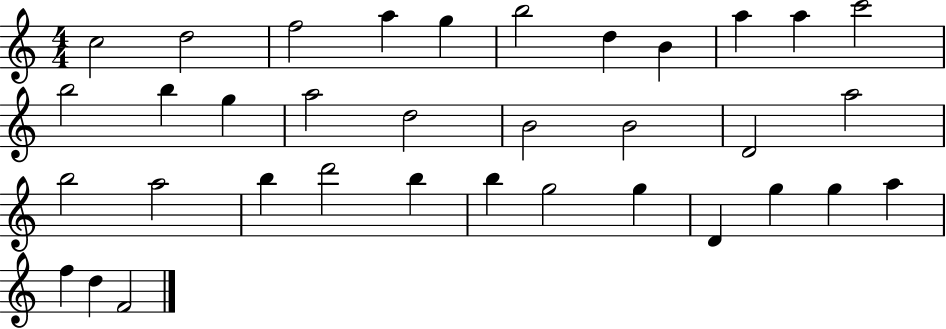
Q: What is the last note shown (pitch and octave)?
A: F4